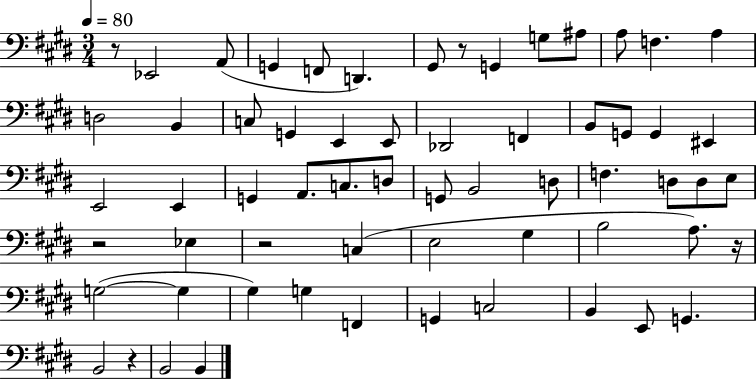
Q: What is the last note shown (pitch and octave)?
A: B2